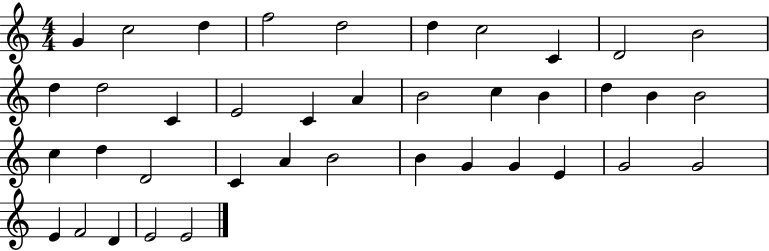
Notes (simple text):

G4/q C5/h D5/q F5/h D5/h D5/q C5/h C4/q D4/h B4/h D5/q D5/h C4/q E4/h C4/q A4/q B4/h C5/q B4/q D5/q B4/q B4/h C5/q D5/q D4/h C4/q A4/q B4/h B4/q G4/q G4/q E4/q G4/h G4/h E4/q F4/h D4/q E4/h E4/h